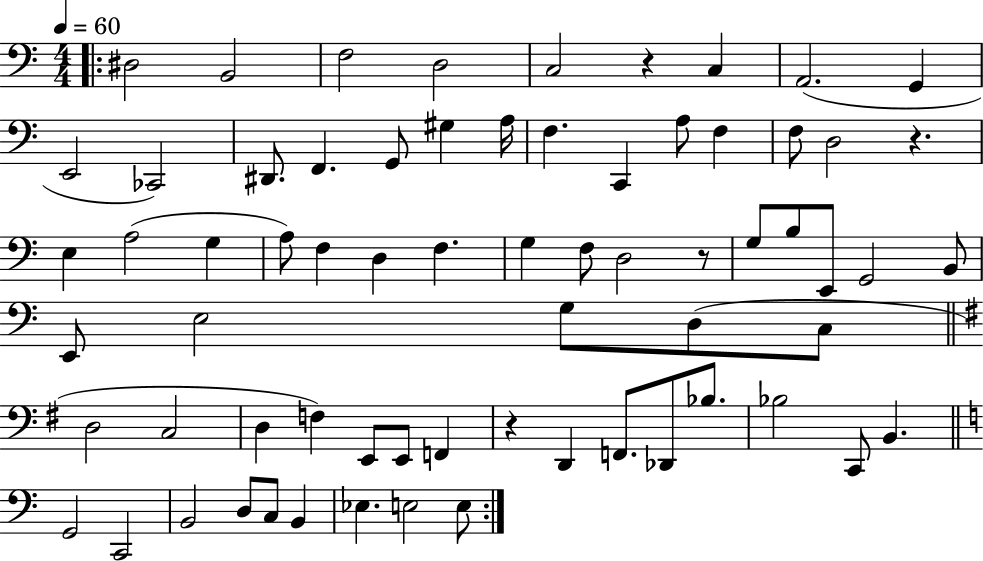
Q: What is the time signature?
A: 4/4